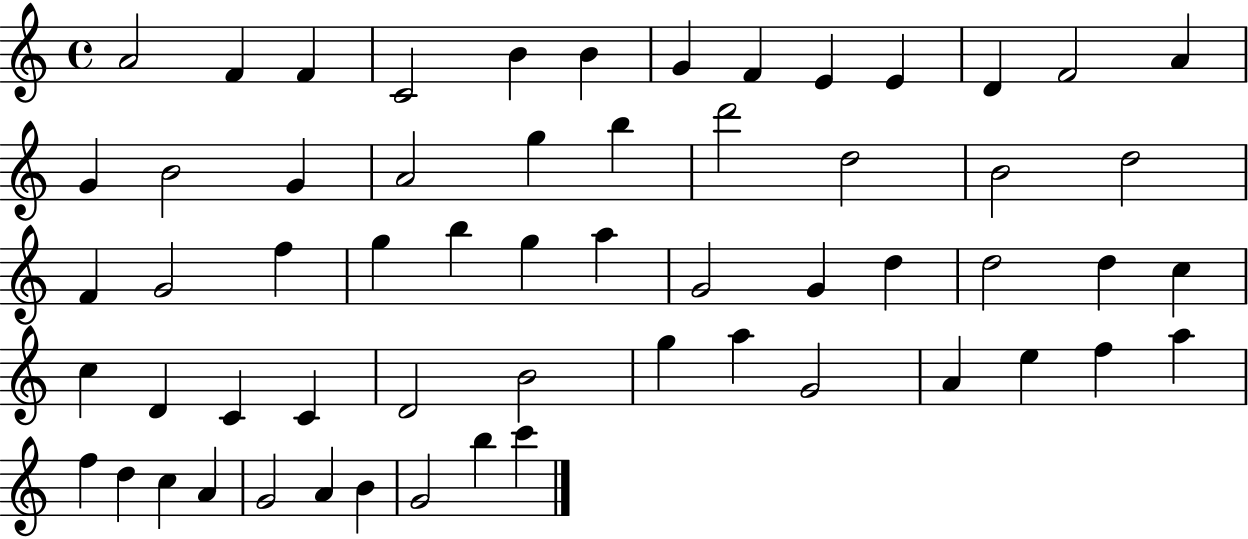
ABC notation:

X:1
T:
M:C
L:1/8
K:C
A4 F2 F2 | C4 B2 B2 | G2 F2 E2 E2 | D2 F4 A2 |
G2 B4 G2 | A4 g2 b2 | d'4 d4 | B4 d4 |
F2 G4 f2 | g2 b2 g2 a2 | G4 G2 d2 | d4 d2 c2 |
c2 D2 C2 C2 | D4 B4 | g2 a2 G4 | A2 e2 f2 a2 |
f2 d2 c2 A2 | G4 A2 B2 | G4 b2 c'2 |]